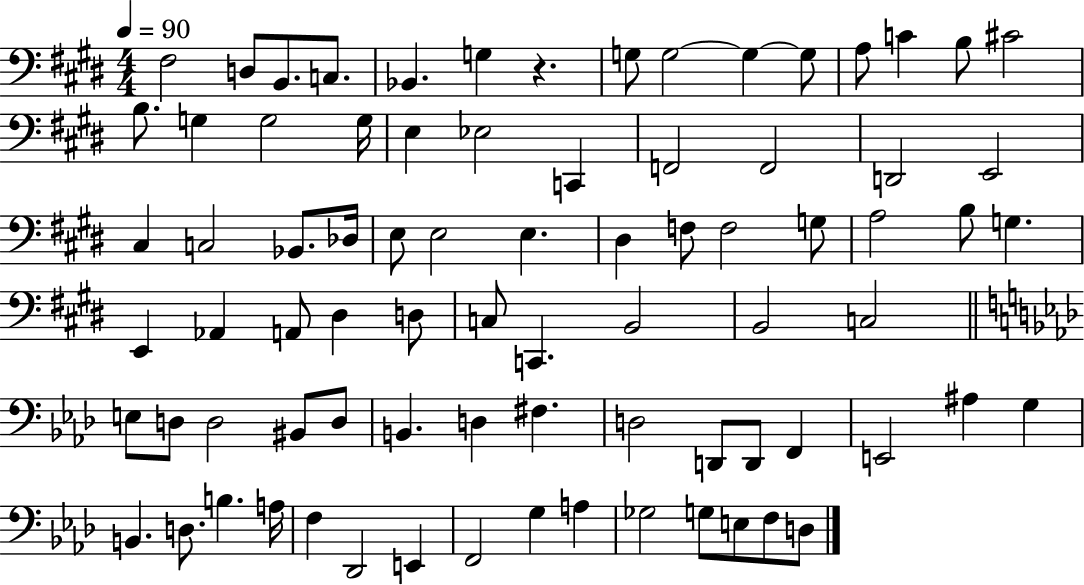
X:1
T:
M:4/4
L:1/8
Q:1/4=90
K:E clef=bass
F,4 =D, B,,3/2 =C,3/2 | _B,,3 =G,2 z3 | =G, =G,4- =G,2- =G, | A, =C2 B, ^C4 |
B,3/2 =G,2 =G,4 =G,/2 | E,2 _E,4 =C,,2 | =F,,4 =F,,4 | =D,,4 E,,4 |
C,2 =C,4 _B,,3/2 _D,/2 | E, E,4 E,3 | D,2 =F, =F,4 =G, | A,4 B, =G,3 |
E,,2 _A,,2 =A,, D,2 =D, | =C, =C,,3 B,,4 | B,,4 =C,4 ||
K:Ab clef=bass
=E, =D, =D,4 ^B,, =D, | =B,,3 =D,2 ^F,3 | =D,4 =D,, =D,, F,,2 | =E,,4 ^A,2 G,2 |
=B,,3 =D,3/2 =B,3 =A,/2 | F,2 D,,4 =E,,2 | F,,4 G,2 =A,2 | _G,4 =G, =E, F, =D, |]